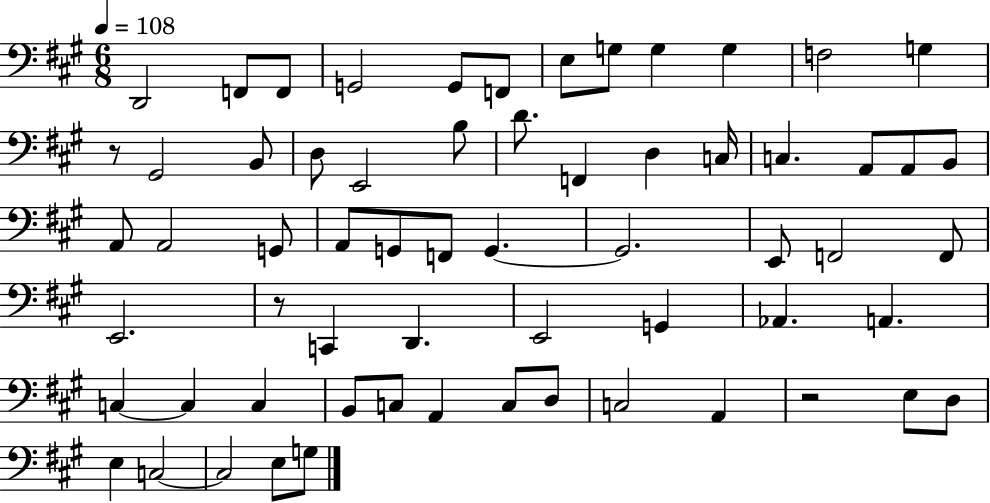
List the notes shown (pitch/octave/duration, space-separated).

D2/h F2/e F2/e G2/h G2/e F2/e E3/e G3/e G3/q G3/q F3/h G3/q R/e G#2/h B2/e D3/e E2/h B3/e D4/e. F2/q D3/q C3/s C3/q. A2/e A2/e B2/e A2/e A2/h G2/e A2/e G2/e F2/e G2/q. G2/h. E2/e F2/h F2/e E2/h. R/e C2/q D2/q. E2/h G2/q Ab2/q. A2/q. C3/q C3/q C3/q B2/e C3/e A2/q C3/e D3/e C3/h A2/q R/h E3/e D3/e E3/q C3/h C3/h E3/e G3/e